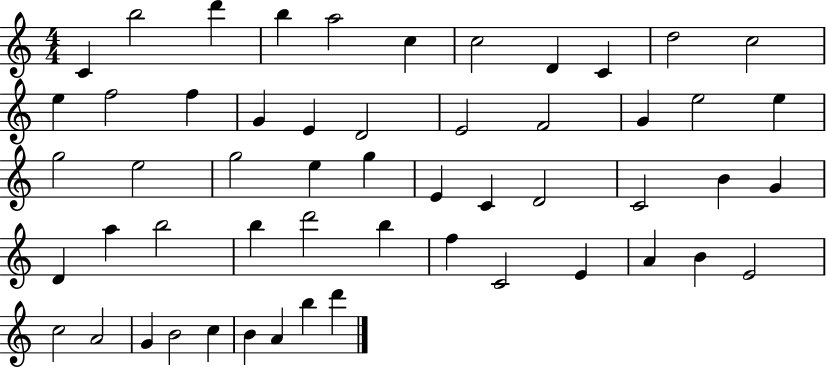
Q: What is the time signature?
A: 4/4